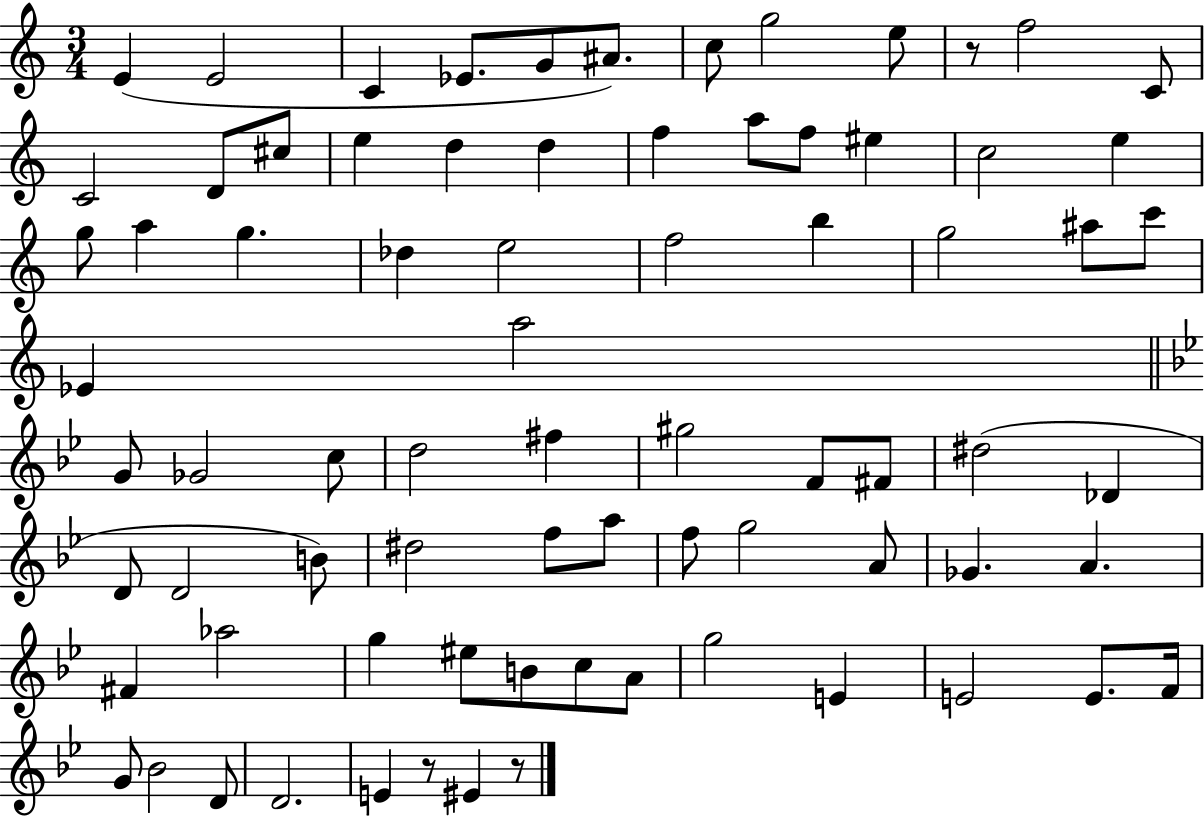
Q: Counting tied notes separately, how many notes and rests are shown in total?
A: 77